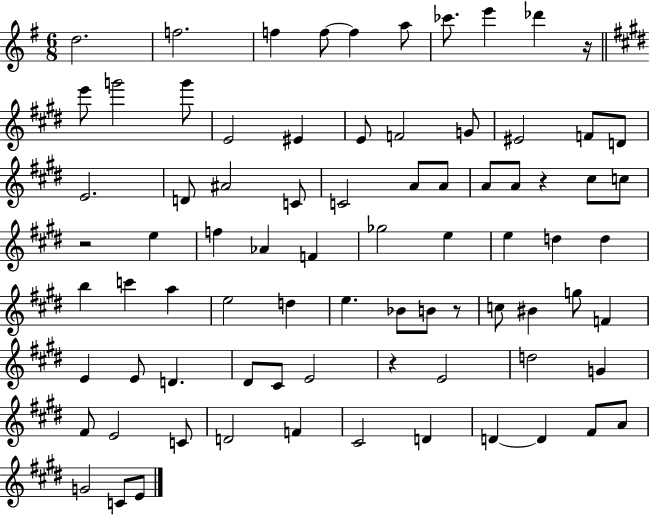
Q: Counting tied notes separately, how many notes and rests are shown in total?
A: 80